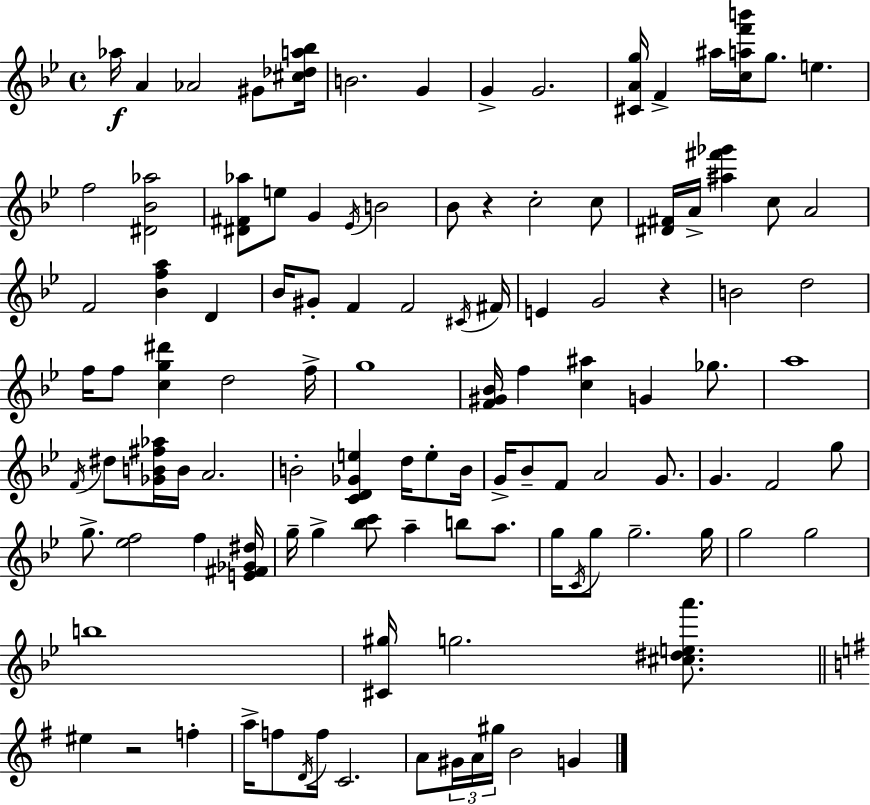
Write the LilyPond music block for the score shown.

{
  \clef treble
  \time 4/4
  \defaultTimeSignature
  \key bes \major
  aes''16\f a'4 aes'2 gis'8 <cis'' des'' a'' bes''>16 | b'2. g'4 | g'4-> g'2. | <cis' a' g''>16 f'4-> ais''16 <c'' a'' f''' b'''>16 g''8. e''4. | \break f''2 <dis' bes' aes''>2 | <dis' fis' aes''>8 e''8 g'4 \acciaccatura { ees'16 } b'2 | bes'8 r4 c''2-. c''8 | <dis' fis'>16 a'16-> <ais'' fis''' ges'''>4 c''8 a'2 | \break f'2 <bes' f'' a''>4 d'4 | bes'16 gis'8-. f'4 f'2 \acciaccatura { cis'16 } fis'16 | e'4 g'2 r4 | b'2 d''2 | \break f''16 f''8 <c'' g'' dis'''>4 d''2 f''16-> | g''1 | <f' gis' bes'>16 f''4 <c'' ais''>4 g'4 ges''8. | a''1 | \break \acciaccatura { f'16 } dis''8 <ges' b' fis'' aes''>16 b'16 a'2. | b'2-. <c' d' ges' e''>4 d''16 e''8-. b'16 | g'16-> bes'8-- f'8 a'2 g'8. | g'4. f'2 g''8 | \break g''8.-> <ees'' f''>2 f''4 <e' fis' ges' dis''>16 | g''16-- g''4-> <bes'' c'''>8 a''4-- b''8 a''8. | g''16 \acciaccatura { c'16 } g''8 g''2.-- g''16 | g''2 g''2 | \break b''1 | <cis' gis''>16 g''2. <cis'' dis'' e'' a'''>8. | \bar "||" \break \key e \minor eis''4 r2 f''4-. | a''16-> f''8 \acciaccatura { d'16 } f''16 c'2. | a'8 \tuplet 3/2 { gis'16 a'16 gis''16 } b'2 g'4 | \bar "|."
}